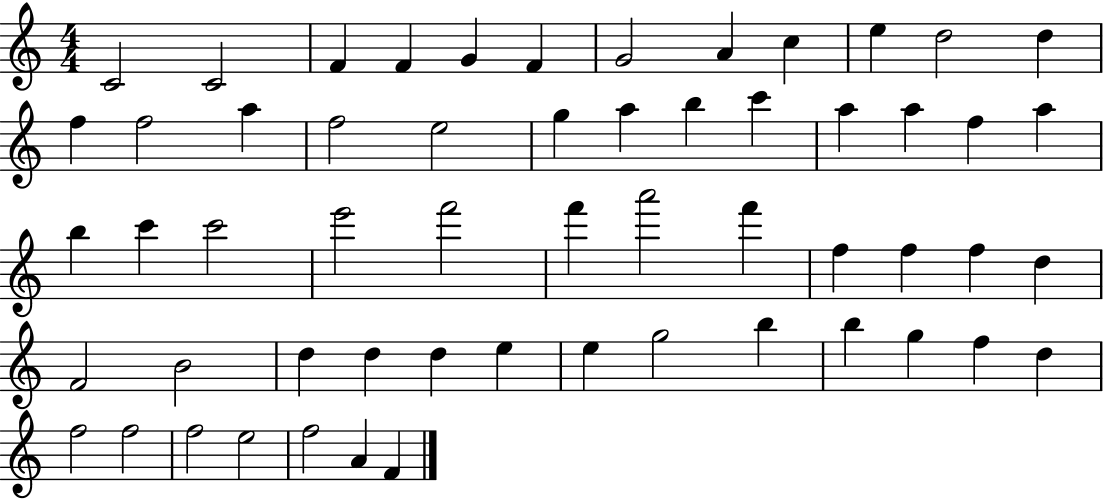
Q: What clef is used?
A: treble